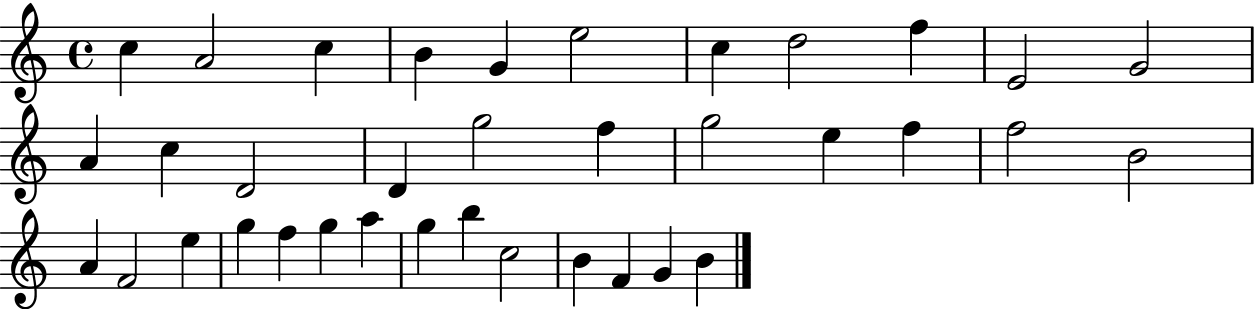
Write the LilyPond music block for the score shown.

{
  \clef treble
  \time 4/4
  \defaultTimeSignature
  \key c \major
  c''4 a'2 c''4 | b'4 g'4 e''2 | c''4 d''2 f''4 | e'2 g'2 | \break a'4 c''4 d'2 | d'4 g''2 f''4 | g''2 e''4 f''4 | f''2 b'2 | \break a'4 f'2 e''4 | g''4 f''4 g''4 a''4 | g''4 b''4 c''2 | b'4 f'4 g'4 b'4 | \break \bar "|."
}